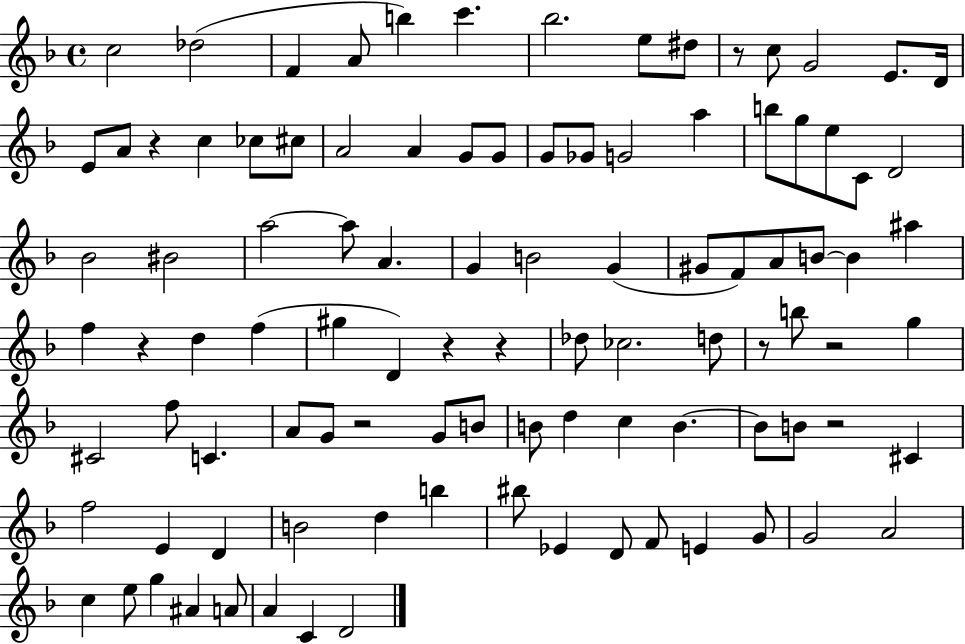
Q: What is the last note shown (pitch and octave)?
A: D4